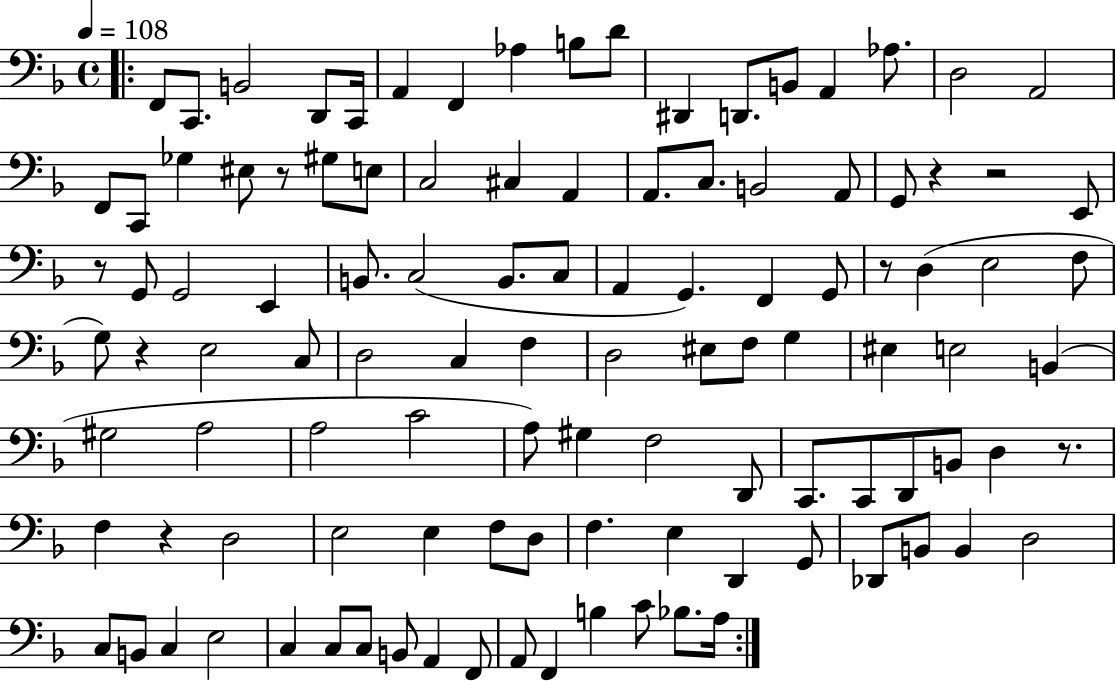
F2/e C2/e. B2/h D2/e C2/s A2/q F2/q Ab3/q B3/e D4/e D#2/q D2/e. B2/e A2/q Ab3/e. D3/h A2/h F2/e C2/e Gb3/q E#3/e R/e G#3/e E3/e C3/h C#3/q A2/q A2/e. C3/e. B2/h A2/e G2/e R/q R/h E2/e R/e G2/e G2/h E2/q B2/e. C3/h B2/e. C3/e A2/q G2/q. F2/q G2/e R/e D3/q E3/h F3/e G3/e R/q E3/h C3/e D3/h C3/q F3/q D3/h E#3/e F3/e G3/q E#3/q E3/h B2/q G#3/h A3/h A3/h C4/h A3/e G#3/q F3/h D2/e C2/e. C2/e D2/e B2/e D3/q R/e. F3/q R/q D3/h E3/h E3/q F3/e D3/e F3/q. E3/q D2/q G2/e Db2/e B2/e B2/q D3/h C3/e B2/e C3/q E3/h C3/q C3/e C3/e B2/e A2/q F2/e A2/e F2/q B3/q C4/e Bb3/e. A3/s